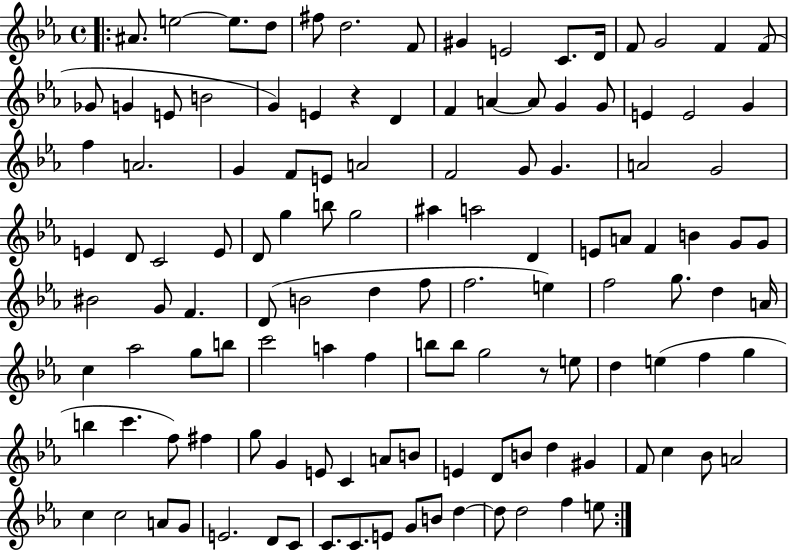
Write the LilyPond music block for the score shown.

{
  \clef treble
  \time 4/4
  \defaultTimeSignature
  \key ees \major
  \repeat volta 2 { \bar ".|:" ais'8. e''2~ e''8. d''8 | fis''8 d''2. f'8 | gis'4 e'2 c'8. d'16 | f'8 g'2 f'4 f'8( | \break ges'8 g'4 e'8 b'2 | g'4) e'4 r4 d'4 | f'4 a'4~ a'8 g'4 g'8 | e'4 e'2 g'4 | \break f''4 a'2. | g'4 f'8 e'8 a'2 | f'2 g'8 g'4. | a'2 g'2 | \break e'4 d'8 c'2 e'8 | d'8 g''4 b''8 g''2 | ais''4 a''2 d'4 | e'8 a'8 f'4 b'4 g'8 g'8 | \break bis'2 g'8 f'4. | d'8( b'2 d''4 f''8 | f''2. e''4) | f''2 g''8. d''4 a'16 | \break c''4 aes''2 g''8 b''8 | c'''2 a''4 f''4 | b''8 b''8 g''2 r8 e''8 | d''4 e''4( f''4 g''4 | \break b''4 c'''4. f''8) fis''4 | g''8 g'4 e'8 c'4 a'8 b'8 | e'4 d'8 b'8 d''4 gis'4 | f'8 c''4 bes'8 a'2 | \break c''4 c''2 a'8 g'8 | e'2. d'8 c'8 | c'8. c'8. e'8 g'8 b'8 d''4~ | d''8 d''2 f''4 e''8 | \break }
}